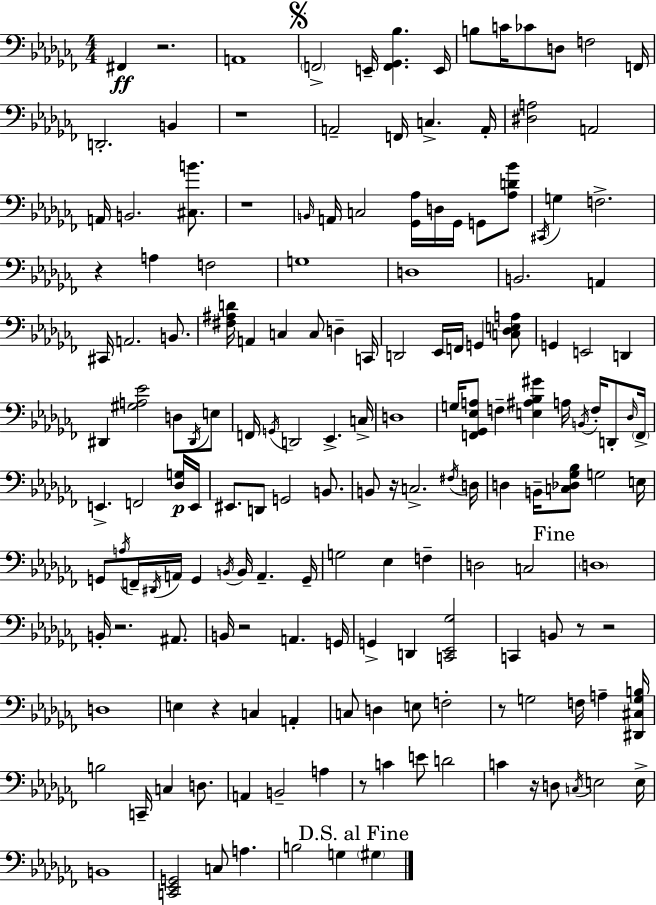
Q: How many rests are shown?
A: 13